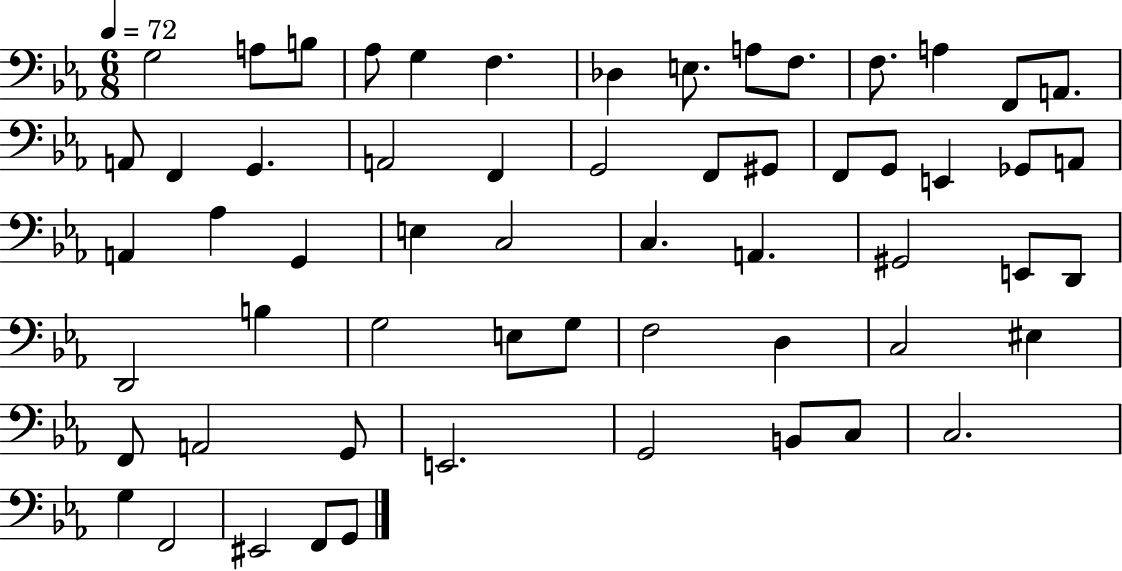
G3/h A3/e B3/e Ab3/e G3/q F3/q. Db3/q E3/e. A3/e F3/e. F3/e. A3/q F2/e A2/e. A2/e F2/q G2/q. A2/h F2/q G2/h F2/e G#2/e F2/e G2/e E2/q Gb2/e A2/e A2/q Ab3/q G2/q E3/q C3/h C3/q. A2/q. G#2/h E2/e D2/e D2/h B3/q G3/h E3/e G3/e F3/h D3/q C3/h E#3/q F2/e A2/h G2/e E2/h. G2/h B2/e C3/e C3/h. G3/q F2/h E#2/h F2/e G2/e